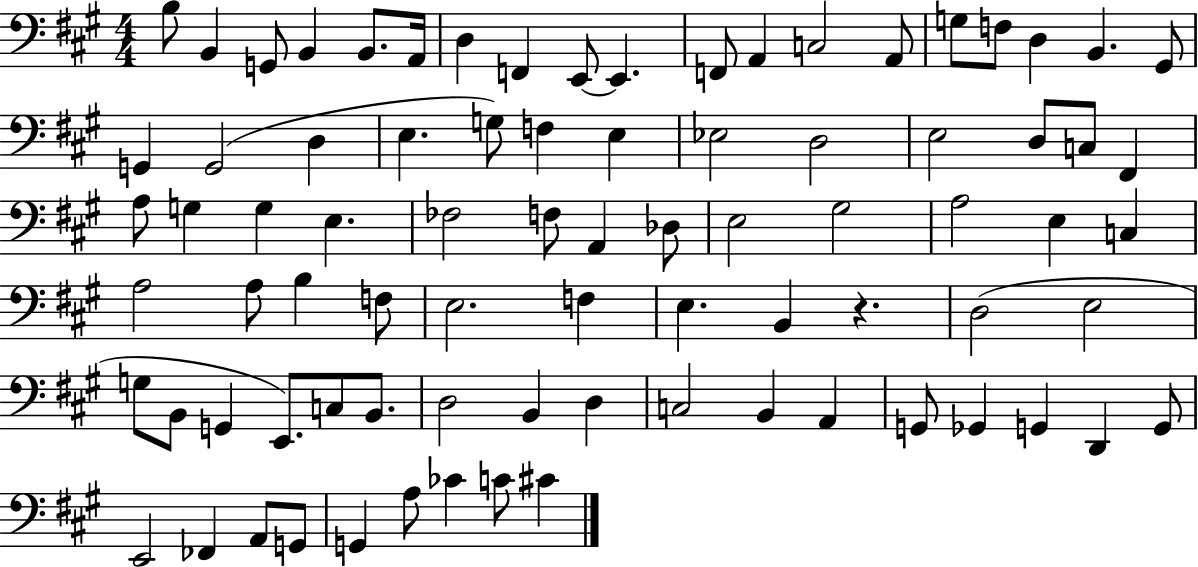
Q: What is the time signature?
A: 4/4